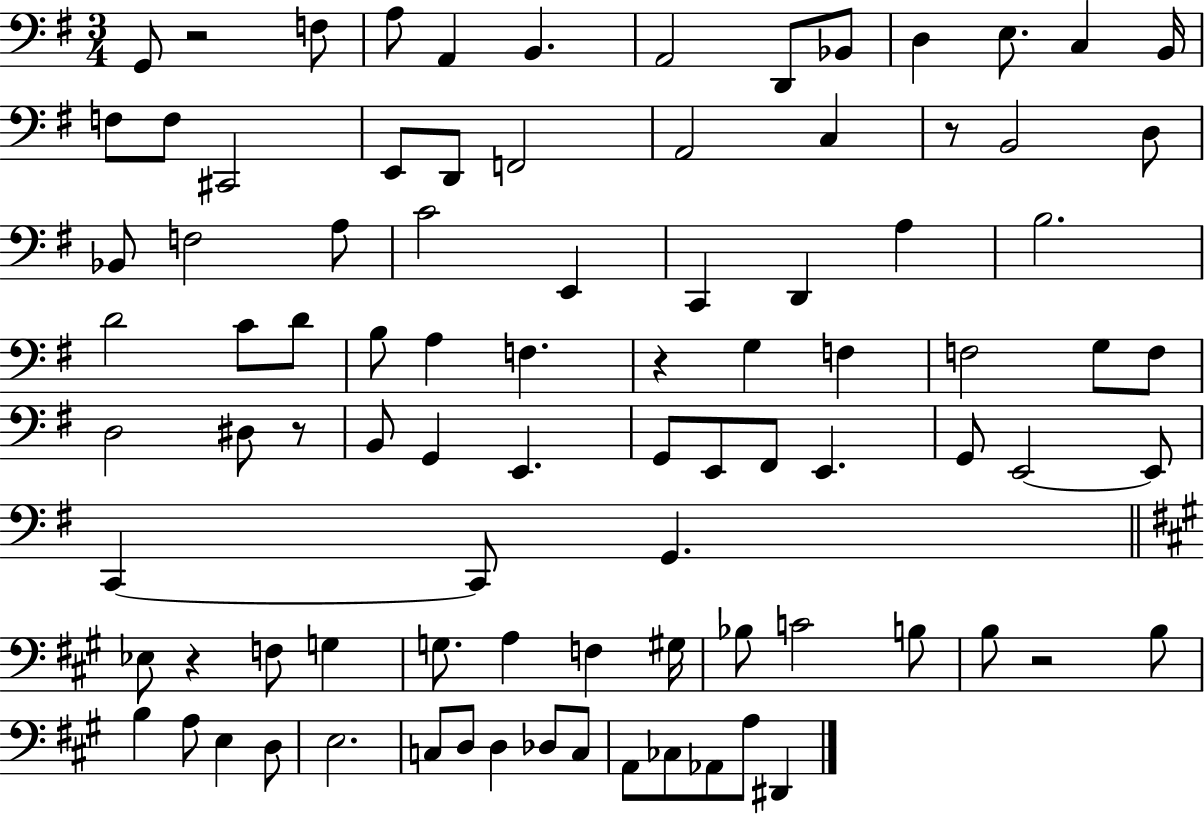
G2/e R/h F3/e A3/e A2/q B2/q. A2/h D2/e Bb2/e D3/q E3/e. C3/q B2/s F3/e F3/e C#2/h E2/e D2/e F2/h A2/h C3/q R/e B2/h D3/e Bb2/e F3/h A3/e C4/h E2/q C2/q D2/q A3/q B3/h. D4/h C4/e D4/e B3/e A3/q F3/q. R/q G3/q F3/q F3/h G3/e F3/e D3/h D#3/e R/e B2/e G2/q E2/q. G2/e E2/e F#2/e E2/q. G2/e E2/h E2/e C2/q C2/e G2/q. Eb3/e R/q F3/e G3/q G3/e. A3/q F3/q G#3/s Bb3/e C4/h B3/e B3/e R/h B3/e B3/q A3/e E3/q D3/e E3/h. C3/e D3/e D3/q Db3/e C3/e A2/e Cb3/e Ab2/e A3/e D#2/q